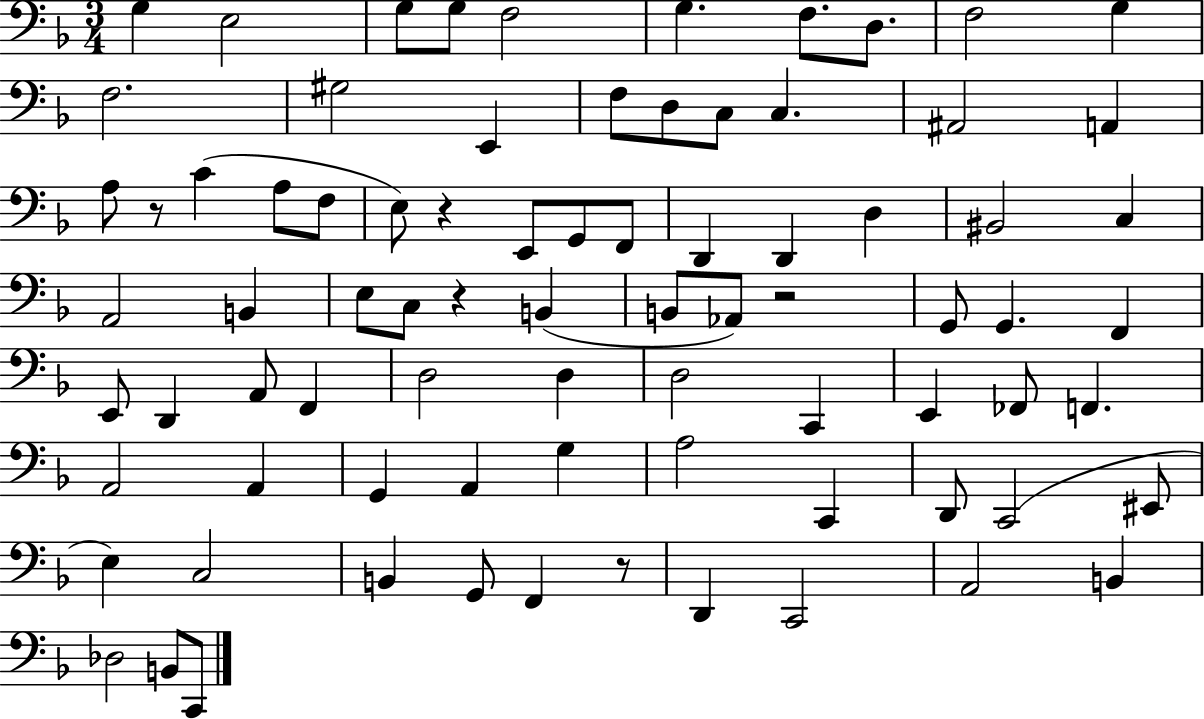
{
  \clef bass
  \numericTimeSignature
  \time 3/4
  \key f \major
  g4 e2 | g8 g8 f2 | g4. f8. d8. | f2 g4 | \break f2. | gis2 e,4 | f8 d8 c8 c4. | ais,2 a,4 | \break a8 r8 c'4( a8 f8 | e8) r4 e,8 g,8 f,8 | d,4 d,4 d4 | bis,2 c4 | \break a,2 b,4 | e8 c8 r4 b,4( | b,8 aes,8) r2 | g,8 g,4. f,4 | \break e,8 d,4 a,8 f,4 | d2 d4 | d2 c,4 | e,4 fes,8 f,4. | \break a,2 a,4 | g,4 a,4 g4 | a2 c,4 | d,8 c,2( eis,8 | \break e4) c2 | b,4 g,8 f,4 r8 | d,4 c,2 | a,2 b,4 | \break des2 b,8 c,8 | \bar "|."
}